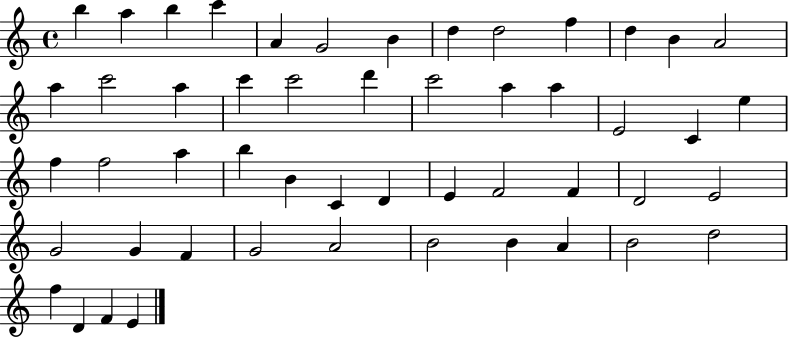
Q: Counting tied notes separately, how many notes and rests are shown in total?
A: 51